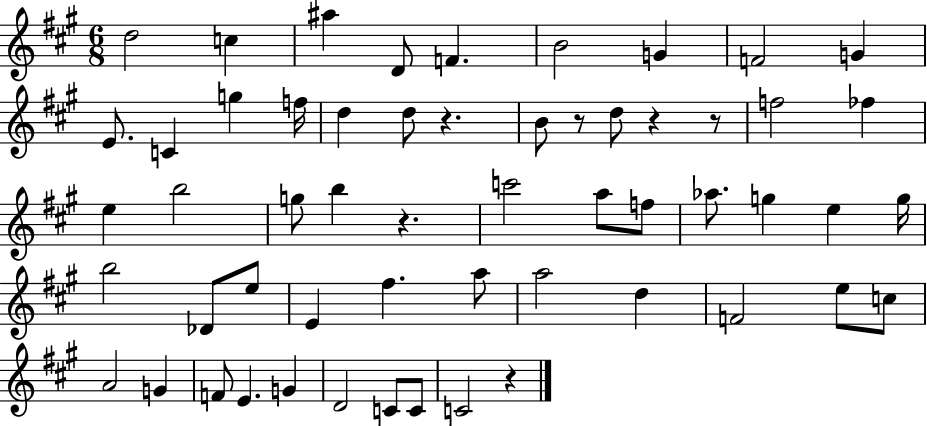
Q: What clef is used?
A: treble